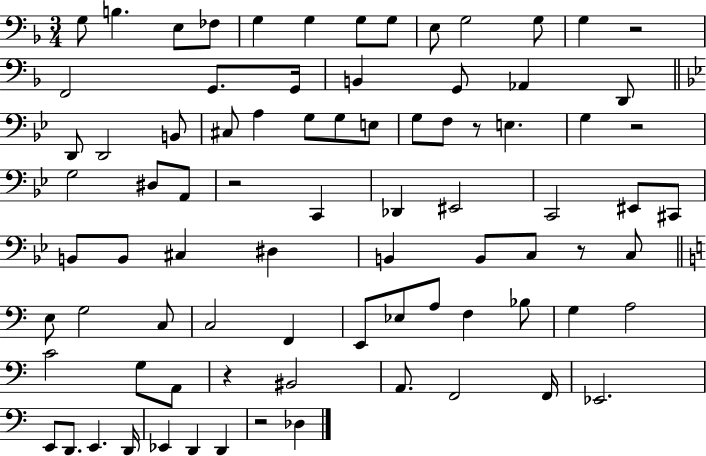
{
  \clef bass
  \numericTimeSignature
  \time 3/4
  \key f \major
  g8 b4. e8 fes8 | g4 g4 g8 g8 | e8 g2 g8 | g4 r2 | \break f,2 g,8. g,16 | b,4 g,8 aes,4 d,8 | \bar "||" \break \key bes \major d,8 d,2 b,8 | cis8 a4 g8 g8 e8 | g8 f8 r8 e4. | g4 r2 | \break g2 dis8 a,8 | r2 c,4 | des,4 eis,2 | c,2 eis,8 cis,8 | \break b,8 b,8 cis4 dis4 | b,4 b,8 c8 r8 c8 | \bar "||" \break \key c \major e8 g2 c8 | c2 f,4 | e,8 ees8 a8 f4 bes8 | g4 a2 | \break c'2 g8 a,8 | r4 bis,2 | a,8. f,2 f,16 | ees,2. | \break e,8 d,8. e,4. d,16 | ees,4 d,4 d,4 | r2 des4 | \bar "|."
}